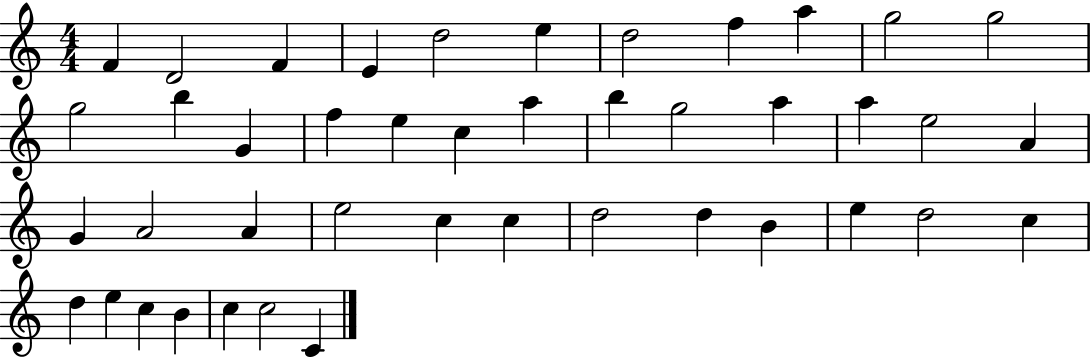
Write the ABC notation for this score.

X:1
T:
M:4/4
L:1/8
K:C
F2 D4 F2 | E2 d4 e2 | d4 f2 a2 | g4 g4 |
g4 b2 G2 | f2 e2 c2 a2 | b2 g4 a2 | a2 e4 A2 |
G2 A4 A2 | e4 c2 c2 | d4 d2 B2 | e2 d4 c2 |
d2 e2 c2 B2 | c2 c4 C2 |]